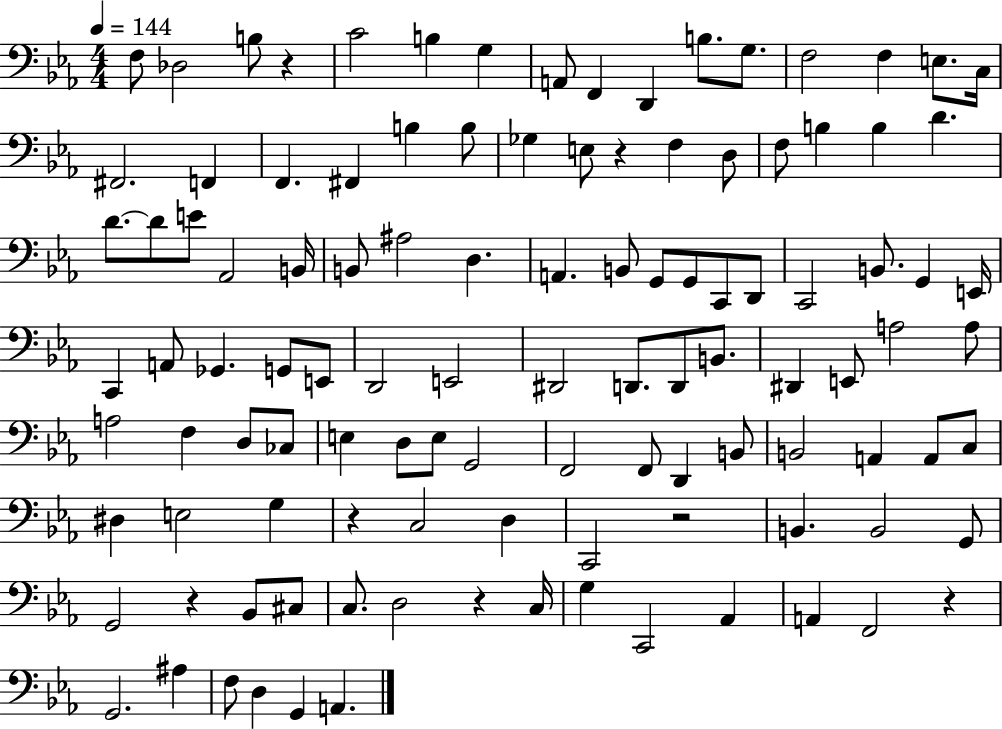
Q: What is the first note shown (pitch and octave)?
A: F3